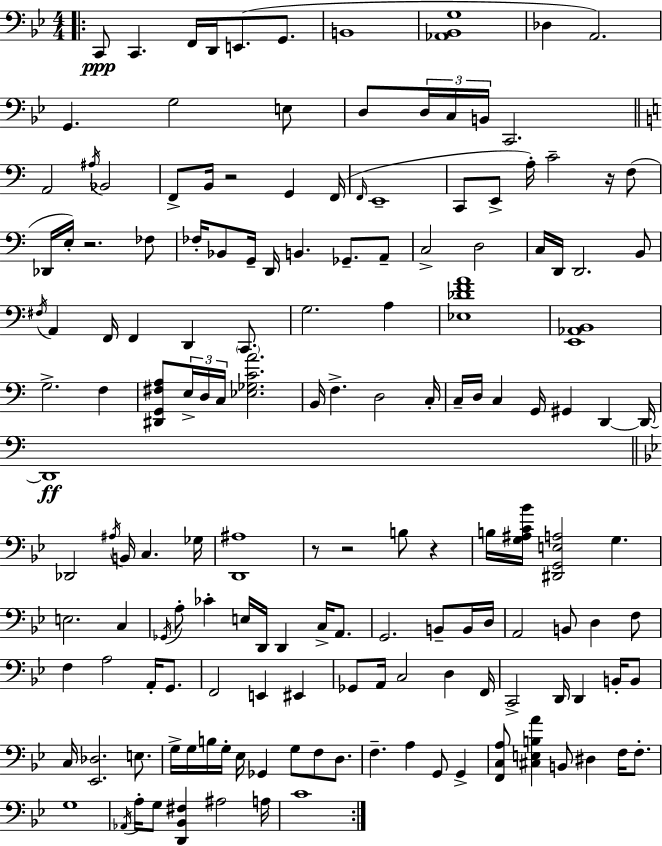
X:1
T:
M:4/4
L:1/8
K:Bb clef=bass
|: !ppp!C,, C,,3 F,,/2 D,,/2 (=E,,3/2 G,,3/2 | =B,,8 | [_A,,B,,G,]8 | _D,2 A,,6) |
G,,3 G,4 =E, | D, (3D,/2 C,/2 =B,,/2 C,,6 ||
K:C clef=bass
A,,4 {/^A,/2} _B,,4 | !accent!F,, B,,/2 z4 G,,2 (F,,/2 | {F,,/2} !tenuto!E,,8 | C,, !accent!E,, .A,/2) !tenuto!C4 z/2 (F, |
_D,,/2 .E,/2) z6 _F, | ._F,/2 _B,, !tenuto!G,,/2 D,,/2 =B,,3 !tenuto!_G,,3/2 !tenuto!A,, | !accent!C,4 D,4 | C,/2 D,,/2 D,,6 B,, |
{/^F,/2} A,,2 =F,,/2 =F,,2 D,,2 C,,3/2 | G,6 A,2 | [_E,_DFA]8 | [E,,_A,,B,,]8 |
!accent!G,6 F,2 | [^D,,G,,^F,A,] (3!accent!E,/2 =D,/2 C,/2 [_E,_G,CA]6 | B,,/2 !accent!F,3 D,4 .C,/2 | !tenuto!C,/2 D,/2 C,2 G,,/2 ^G,,2 D,,2- D,,/2- |
!ff!D,,8 ||
K:Bb clef=bass
_D,,4 {/^A,/2} =B,,/2 C,3 _G,/2 | [D,,^A,]8 | z z4 =B, z2 | =B,/2 [G,^A,C_B]/2 [^D,,G,,=E,=A,]4 G,3 |
=E,6 C,2 | {/_G,,/2} .A, ._C2 =E,/2 D,,/2 D,,2 !accent!=C,/2 A,,3/2 | G,,6 !tenuto!=B,, =B,,/2 D,/2 | A,,4 =B,, D,2 F, |
F,2 A,4 .A,,/2 G,,3/2 | F,,4 =E,,2 ^E,,2 | _G,, A,,/2 C,4 D,2 F,,/2 | !accent!C,,4 D,,/2 D,,2 .=B,,/2 =B,, |
C,/2 [E,,_D,]6 =E,3/2 | !accent!G,/2 G,/2 =B,/2 .G,/2 E,/2 _G,,2 =G, F, D,3/2 | !tenuto!F,3 A,2 G,, !accent!G,,2 | [F,,C,A,] [^C,=E,=B,A]2 =B,, ^D,2 F,/2 .F,3/2 |
G,8 | {/_A,,/2} .=A,/2 G, [D,,B,,^F,]2 ^A,4 =A,/2 | C8 :|